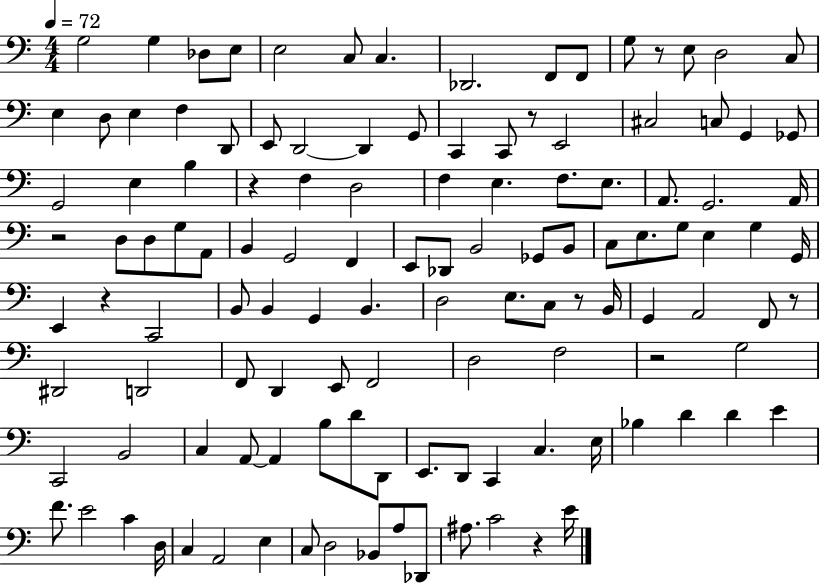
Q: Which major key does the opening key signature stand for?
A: C major